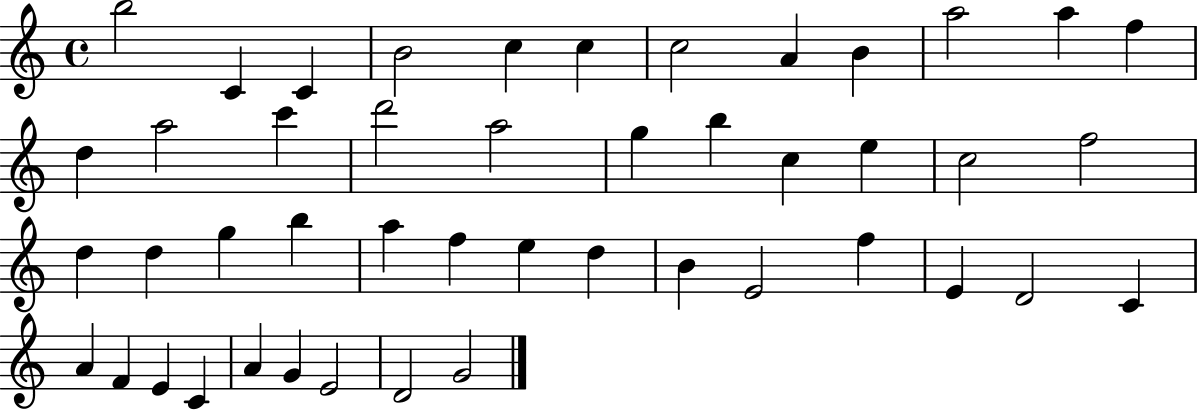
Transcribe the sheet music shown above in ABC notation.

X:1
T:
M:C
L:1/8
K:C
b4 C2 C2 | B4 c2 c2 | c4 A2 B2 | a4 a2 f2 |
d2 a4 c'2 | d'4 a4 | g2 b2 c2 e2 | c4 f4 |
d2 d2 g2 b2 | a2 f2 e2 d2 | B2 E4 f2 | E2 D4 C2 |
A2 F2 E2 C2 | A2 G2 E4 | D4 G4 |]